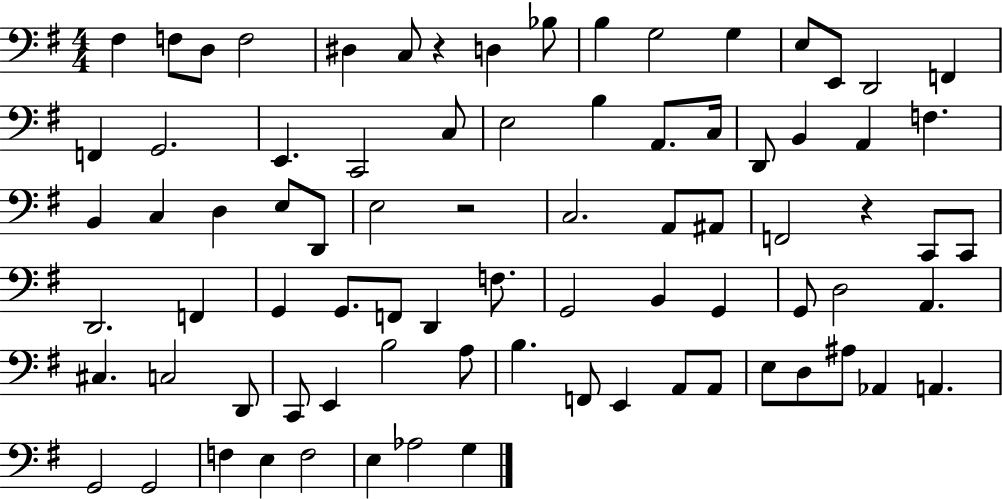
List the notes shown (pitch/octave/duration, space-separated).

F#3/q F3/e D3/e F3/h D#3/q C3/e R/q D3/q Bb3/e B3/q G3/h G3/q E3/e E2/e D2/h F2/q F2/q G2/h. E2/q. C2/h C3/e E3/h B3/q A2/e. C3/s D2/e B2/q A2/q F3/q. B2/q C3/q D3/q E3/e D2/e E3/h R/h C3/h. A2/e A#2/e F2/h R/q C2/e C2/e D2/h. F2/q G2/q G2/e. F2/e D2/q F3/e. G2/h B2/q G2/q G2/e D3/h A2/q. C#3/q. C3/h D2/e C2/e E2/q B3/h A3/e B3/q. F2/e E2/q A2/e A2/e E3/e D3/e A#3/e Ab2/q A2/q. G2/h G2/h F3/q E3/q F3/h E3/q Ab3/h G3/q